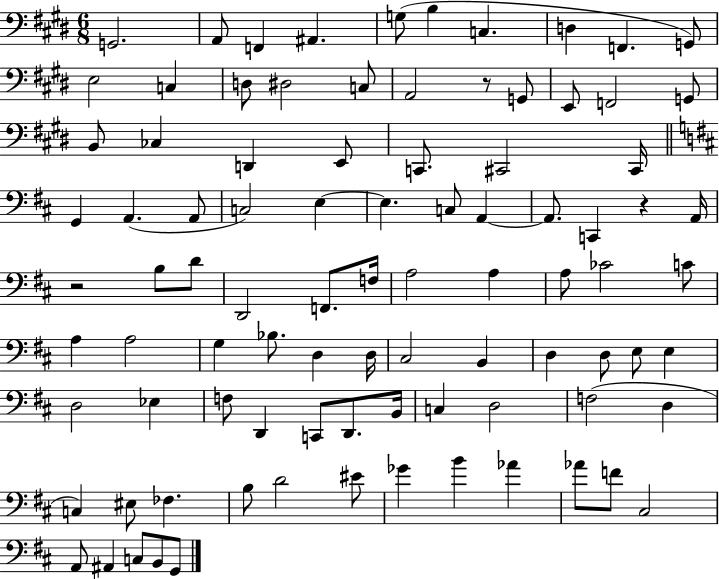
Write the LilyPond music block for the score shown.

{
  \clef bass
  \numericTimeSignature
  \time 6/8
  \key e \major
  g,2. | a,8 f,4 ais,4. | g8( b4 c4. | d4 f,4. g,8) | \break e2 c4 | d8 dis2 c8 | a,2 r8 g,8 | e,8 f,2 g,8 | \break b,8 ces4 d,4 e,8 | c,8. cis,2 cis,16 | \bar "||" \break \key d \major g,4 a,4.( a,8 | c2) e4~ | e4. c8 a,4~ | a,8. c,4 r4 a,16 | \break r2 b8 d'8 | d,2 f,8. f16 | a2 a4 | a8 ces'2 c'8 | \break a4 a2 | g4 bes8. d4 d16 | cis2 b,4 | d4 d8 e8 e4 | \break d2 ees4 | f8 d,4 c,8 d,8. b,16 | c4 d2 | f2( d4 | \break c4) eis8 fes4. | b8 d'2 eis'8 | ges'4 b'4 aes'4 | aes'8 f'8 cis2 | \break a,8 ais,4 c8 b,8 g,8 | \bar "|."
}